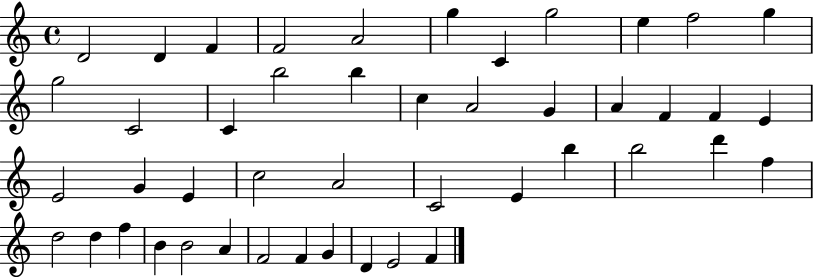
X:1
T:
M:C
L:1/8
K:C
D4 D2 F2 | F4 A4 | g2 C2 g4 | e2 f4 g2 |
g4 C4 | C2 b4 b2 | c2 A4 G2 | A2 F2 F2 E2 |
E4 G2 E2 | c4 A4 | C4 E2 b2 | b4 d'2 f2 |
d4 d2 f2 | B2 B4 A2 | F4 F2 G2 | D2 E4 F2 |]